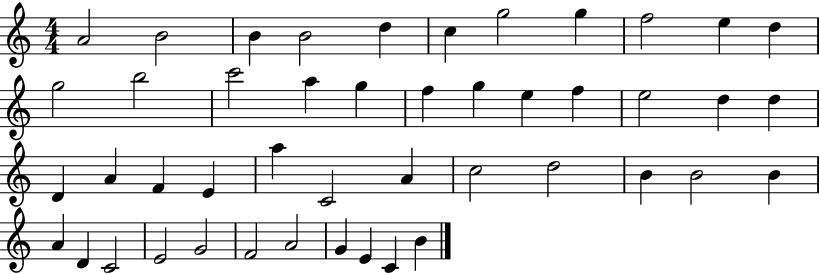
X:1
T:
M:4/4
L:1/8
K:C
A4 B4 | B2 B4 d2 | c2 g4 g2 | f4 e2 d2 |
g4 b4 | c'4 a2 g2 | f2 g2 e2 f2 | e4 d2 d2 |
D2 A2 F2 E2 | a2 C4 A2 | c4 d4 | B2 B4 B2 |
A2 D2 C4 | E4 G4 | F4 A4 | G2 E2 C2 B2 |]